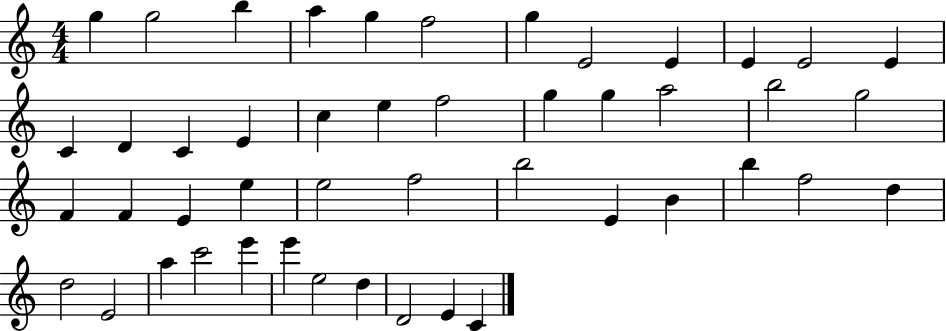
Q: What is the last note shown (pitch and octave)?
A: C4